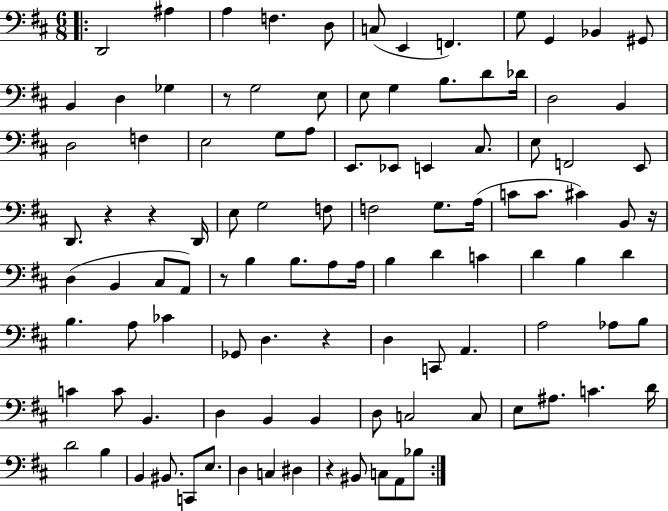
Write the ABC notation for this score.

X:1
T:
M:6/8
L:1/8
K:D clef=bass
|: D,,4 ^A,2 | A,2 =F,3 D, | (=C, E,,2 =F,,3) | G, G,,2 _B,,2 ^G,, |
B,,2 D,2 _G,2 | z G,4 E, | E, G,2 B,3/2 D _D/2 | D,4 B,,2 |
D,4 =F,2 | E,4 G, A, | E,,3/2 _E,, =E,,2 C,3/2 | E, =F,,4 E,, |
D,,3/2 z2 z2 D,,/2 | E, G,4 =F, | =F,4 G,3/2 (A,/2 | =C =C3/2 ^C2) B,, z/2 |
(D,2 B,,2 C, A,,) | z B,2 B,3/2 A, A,/2 | B,2 D2 =C2 | D2 B,2 D2 |
B,3 A, _C2 | _G,, D,3 z2 | D,2 =C,, A,,3 | A,4 _A, B, |
=C2 =C B,,3 | D,2 B,,2 B,,2 | D, =C,4 =C, | E, ^A,3/2 =C3 D/2 |
D4 B,2 | B,,2 ^B,,3/2 =C,, E,3/2 | D,2 =C,2 ^D,2 | z2 ^B,, =C, A,, _B, :|